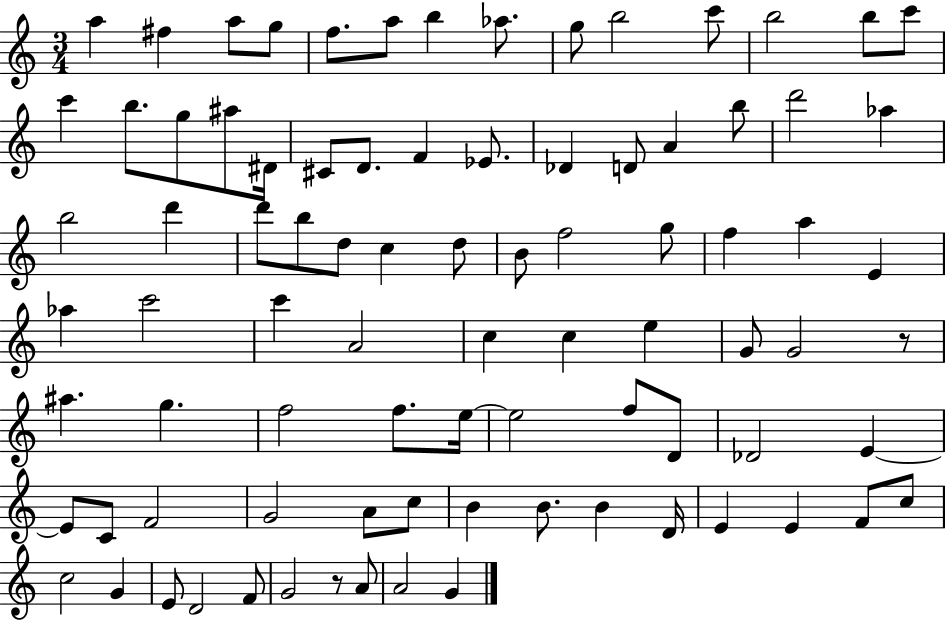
X:1
T:
M:3/4
L:1/8
K:C
a2 ^f2 a g | f3/2 a b2 _a3/2 | g b4 c' | b4 b c' |
c'2 b3/2 g ^a ^D/2 | ^C D3/2 F2 _E3/2 | _D2 =D A2 b | d'4 _a2 |
b4 d'2 | d' b d c2 d | B f4 g | f2 a2 E2 |
_a2 c'4 | c'2 A4 | c2 c2 e2 | G G4 z |
^a3 g3 | f4 f3/2 e/2- | e4 f D | _D4 E2- |
E C F4 | G4 A c | B2 B3/2 B2 D/2 | E2 E2 F c |
c4 G2 | E D4 F | G4 z A | A4 G2 |]